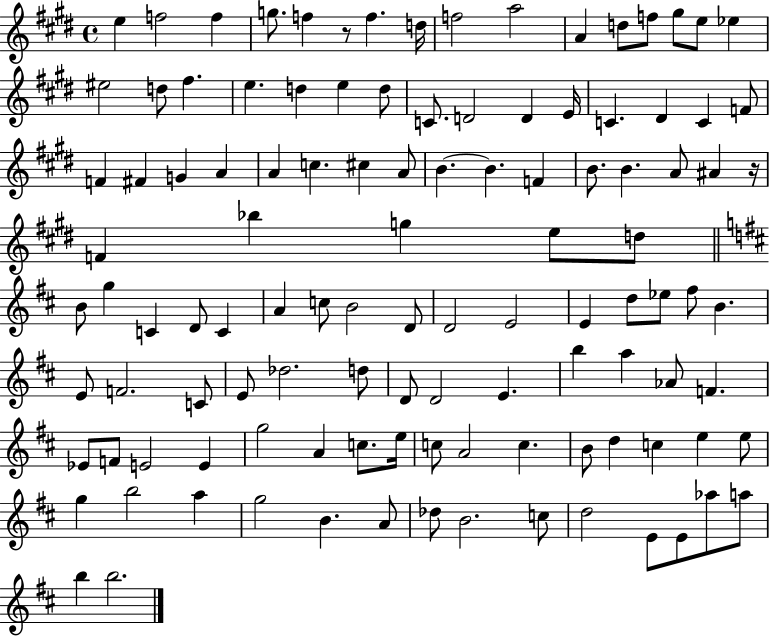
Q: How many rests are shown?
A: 2